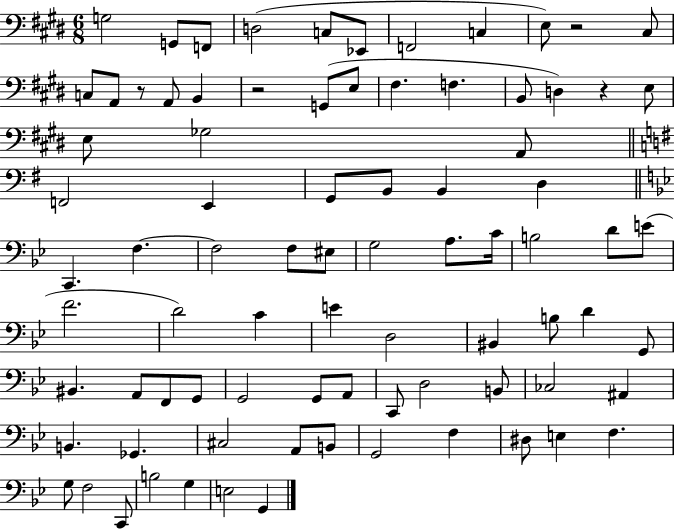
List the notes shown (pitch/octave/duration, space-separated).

G3/h G2/e F2/e D3/h C3/e Eb2/e F2/h C3/q E3/e R/h C#3/e C3/e A2/e R/e A2/e B2/q R/h G2/e E3/e F#3/q. F3/q. B2/e D3/q R/q E3/e E3/e Gb3/h A2/e F2/h E2/q G2/e B2/e B2/q D3/q C2/q. F3/q. F3/h F3/e E#3/e G3/h A3/e. C4/s B3/h D4/e E4/e F4/h. D4/h C4/q E4/q D3/h B#2/q B3/e D4/q G2/e B#2/q. A2/e F2/e G2/e G2/h G2/e A2/e C2/e D3/h B2/e Cb3/h A#2/q B2/q. Gb2/q. C#3/h A2/e B2/e G2/h F3/q D#3/e E3/q F3/q. G3/e F3/h C2/e B3/h G3/q E3/h G2/q